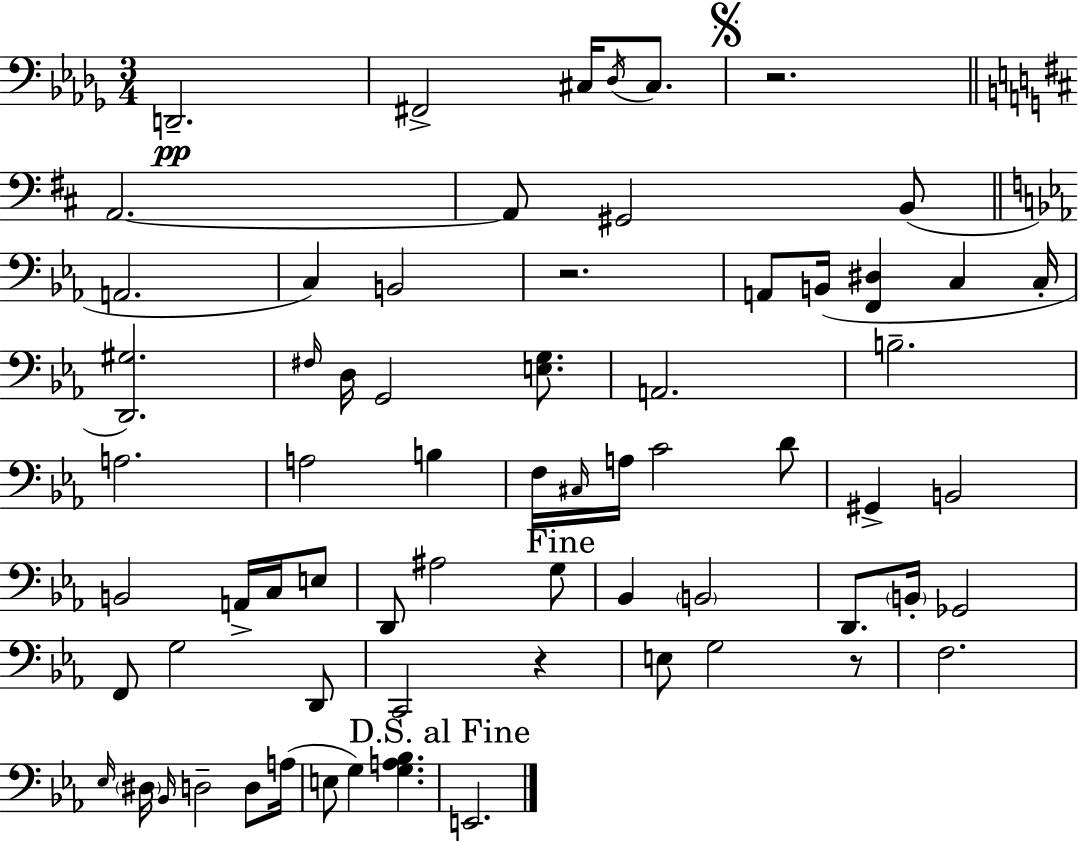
X:1
T:
M:3/4
L:1/8
K:Bbm clef=bass
!pp!!tenuto!=D,,6 | !accent!^F,,4 ^C,/2 {/D,/2} ^C,3/2 !segno!| z6 ||
K:D clef=bass
A,,6- | A,, ^G,,4 (B,, ||
K:Cm clef=bass
=A,,6 | C,2) =B,,4 | z6 | =A,, (=B,,/2 [F,,^D,]2 C,2 .C,/2 |
[D,,^G,]6) | {^F,/2} D,/2 G,,4 [=E,G,]3/2 | =A,,6 | !tenuto!=B,6 |
=A,6 | =A,4 =B,2 | F,/2 {^C,/2} =A,/2 =C4 D | !accent!^G,,2 =B,,4 |
=B,,4 !accent!=A,,/2 C,/2 =E, | D,, ^A,4 G, "^Fine"| B,,2 =B,,4 | D,,3/2 .=B,,/2 _G,,4 |
F,, G,4 D,, | C,,4 z2 | =E, G,4 z | F,6 |
{E,/2} ^D,/2 {B,,/2} !tenuto!=D,4 =D, (=A,/2 | =E, G,2) [G,=A,B,]3 | =E,,6 "^D.S. al Fine"|]